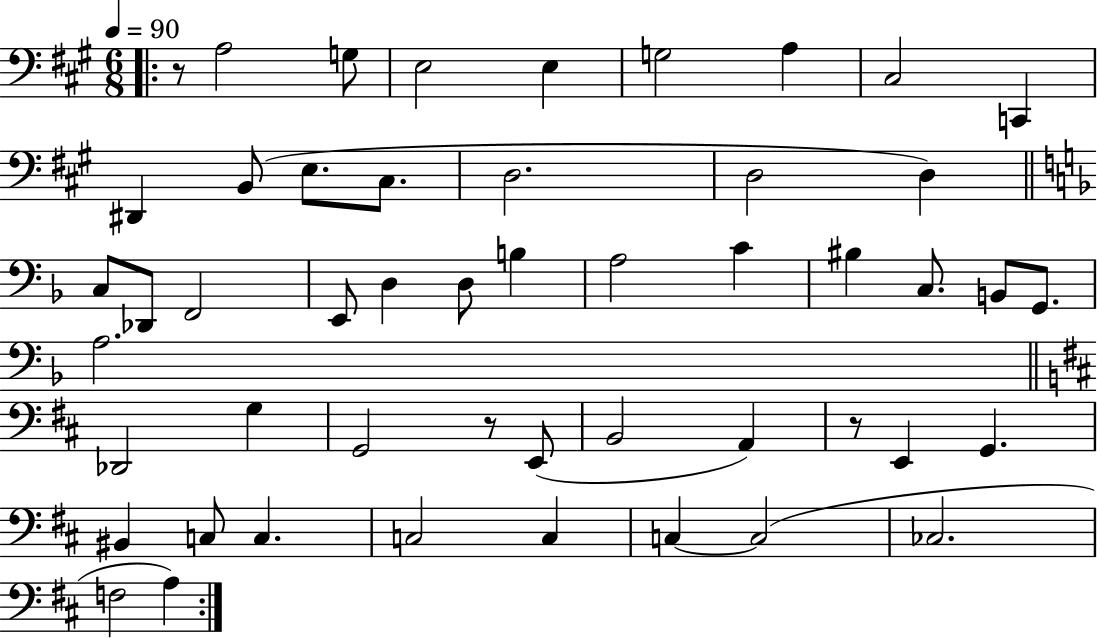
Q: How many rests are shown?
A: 3